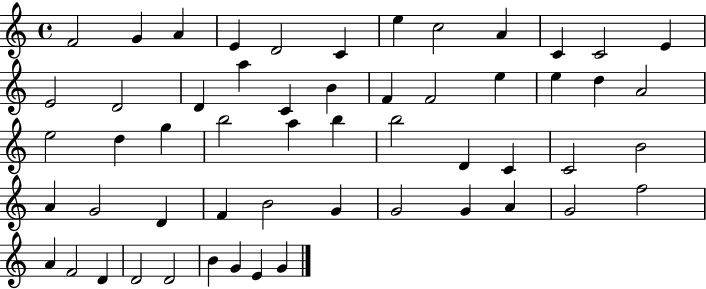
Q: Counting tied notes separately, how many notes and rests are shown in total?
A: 55